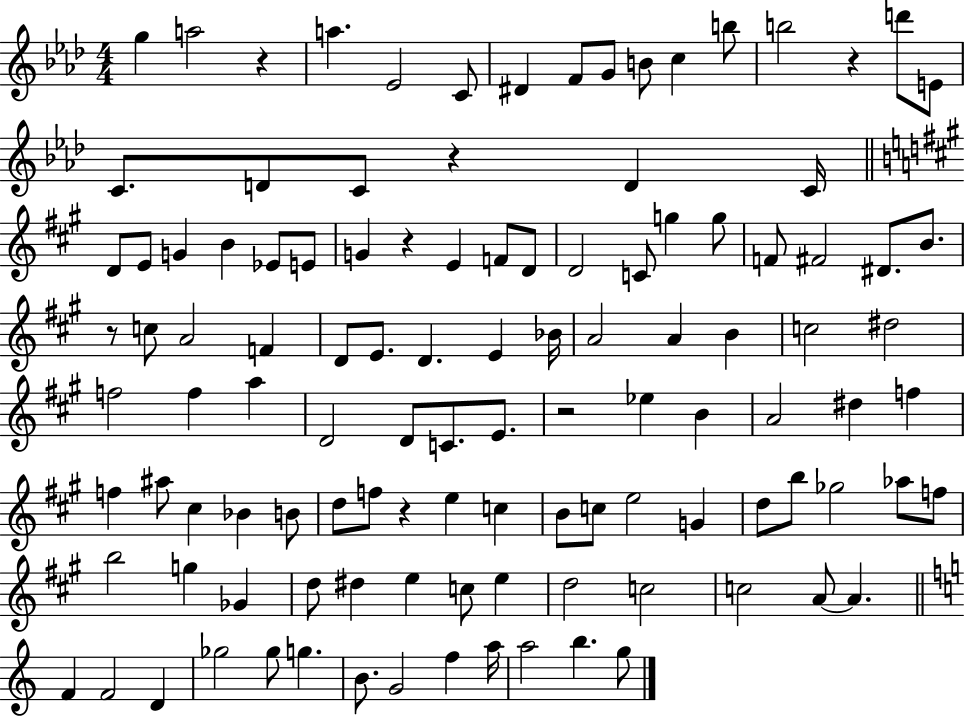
{
  \clef treble
  \numericTimeSignature
  \time 4/4
  \key aes \major
  g''4 a''2 r4 | a''4. ees'2 c'8 | dis'4 f'8 g'8 b'8 c''4 b''8 | b''2 r4 d'''8 e'8 | \break c'8. d'8 c'8 r4 d'4 c'16 | \bar "||" \break \key a \major d'8 e'8 g'4 b'4 ees'8 e'8 | g'4 r4 e'4 f'8 d'8 | d'2 c'8 g''4 g''8 | f'8 fis'2 dis'8. b'8. | \break r8 c''8 a'2 f'4 | d'8 e'8. d'4. e'4 bes'16 | a'2 a'4 b'4 | c''2 dis''2 | \break f''2 f''4 a''4 | d'2 d'8 c'8. e'8. | r2 ees''4 b'4 | a'2 dis''4 f''4 | \break f''4 ais''8 cis''4 bes'4 b'8 | d''8 f''8 r4 e''4 c''4 | b'8 c''8 e''2 g'4 | d''8 b''8 ges''2 aes''8 f''8 | \break b''2 g''4 ges'4 | d''8 dis''4 e''4 c''8 e''4 | d''2 c''2 | c''2 a'8~ a'4. | \break \bar "||" \break \key a \minor f'4 f'2 d'4 | ges''2 ges''8 g''4. | b'8. g'2 f''4 a''16 | a''2 b''4. g''8 | \break \bar "|."
}